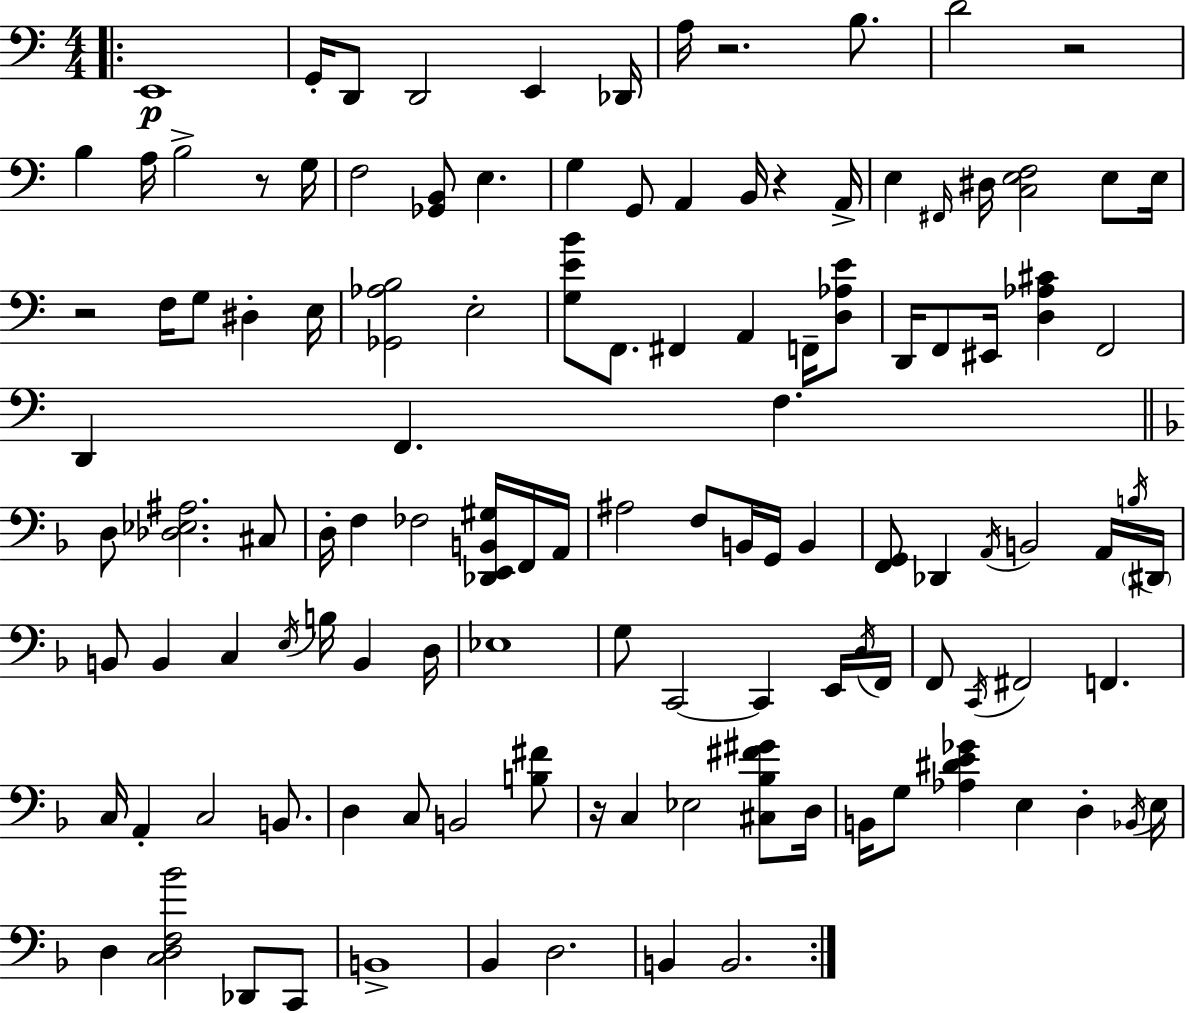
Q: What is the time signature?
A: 4/4